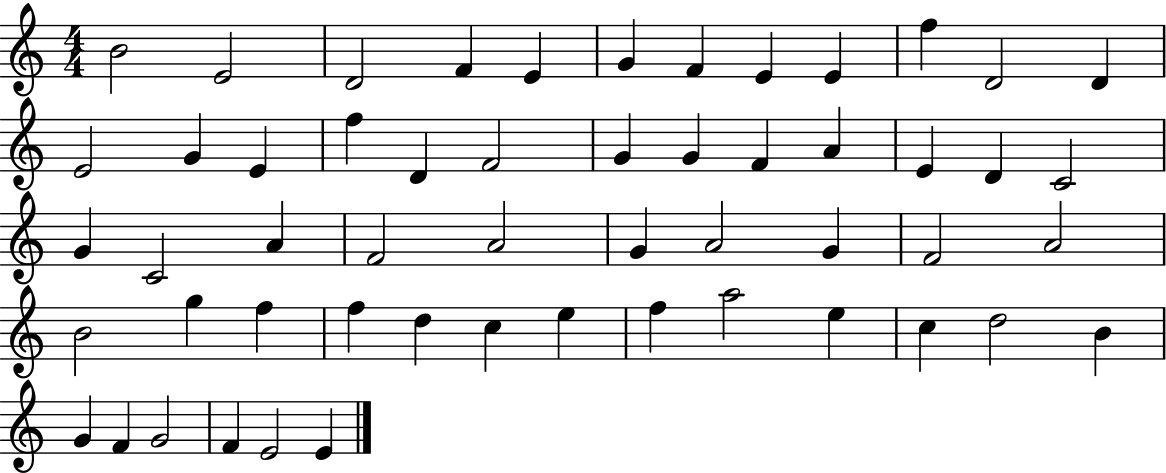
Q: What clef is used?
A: treble